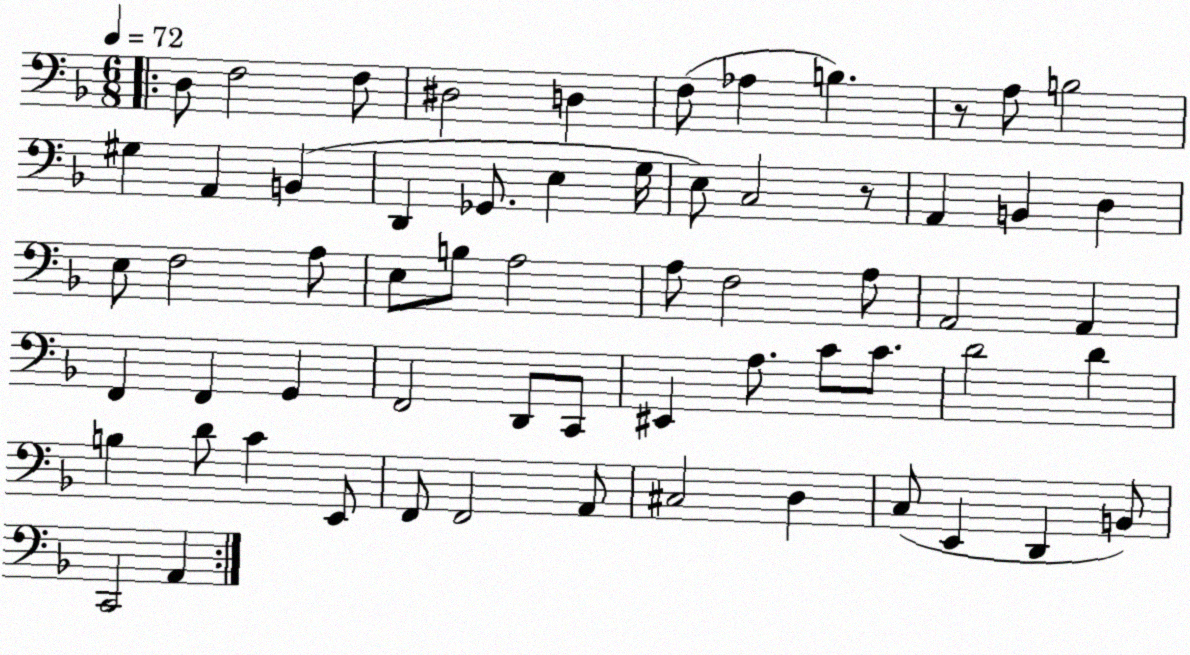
X:1
T:
M:6/8
L:1/8
Q:1/4=72
K:F clef=bass
|: D, F,4 F, | ^D,4 =D,2 | (F, _A,2 =B,3) | z A, =B,4 |
^G,2 A,,2 (=B,,2 | D,,2 _G,,3/2 E,2 =G,/2 | E,) C,4 z | A,,2 =B,,2 D,2 |
E, F,4 A, | E, =B, A,4 | A, F,4 A, | A,,4 A,,2 |
F,,2 F,,2 G,,2 | F,,4 D,, C,, | ^E,,2 A,3/2 C C3/2 | D4 D2 |
=B,2 D C2 E,, | F,, F,,4 A,, | ^C,4 D,2 | (C, E,,2 D,,2 =B,,) |
C,,4 A,,2 :|